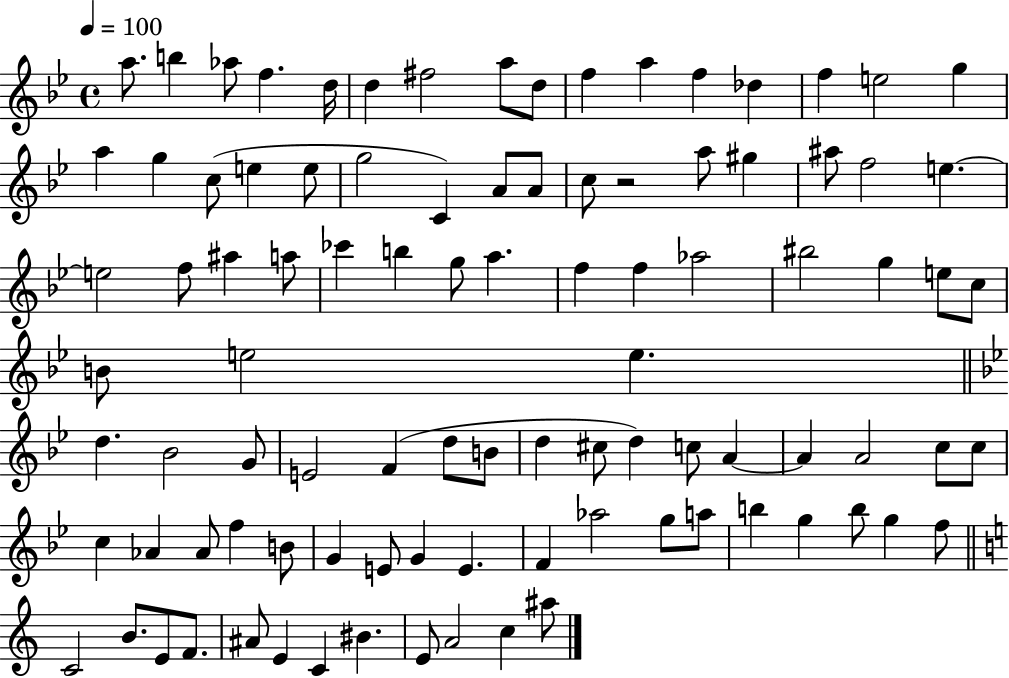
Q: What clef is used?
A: treble